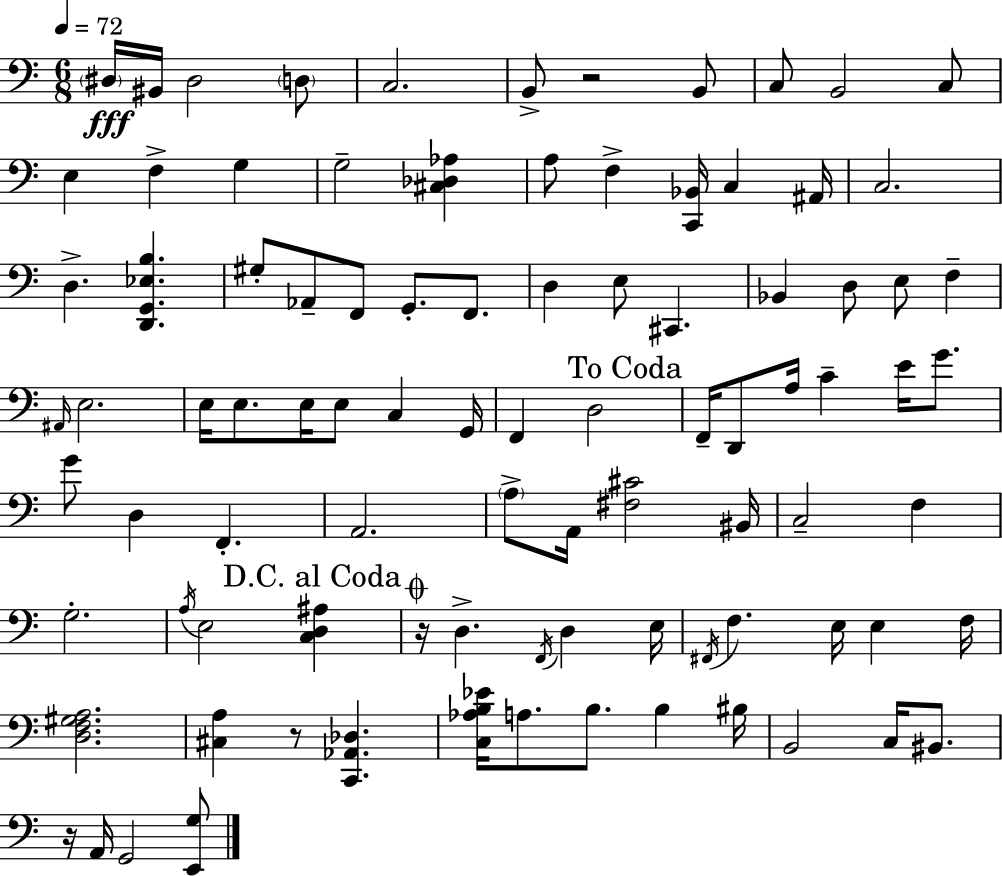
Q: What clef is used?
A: bass